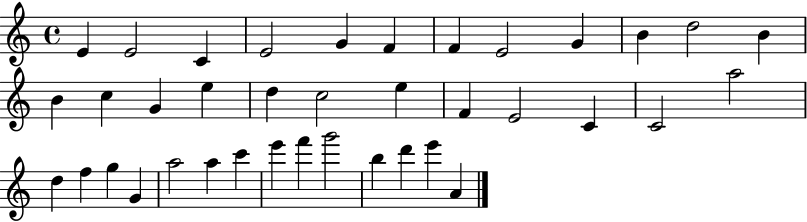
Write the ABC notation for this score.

X:1
T:
M:C
L:1/8
K:C
E2 E4 C2 | E4 G2 F2 | F2 E4 G2 | B2 d4 B2 |
B2 c2 G2 e2 | d2 c4 e2 | F2 E4 C2 | C4 a4 |
d2 f2 g2 G2 | a4 a2 c'2 | e'2 f'2 g'4 | b2 d'2 e'2 A2 |]